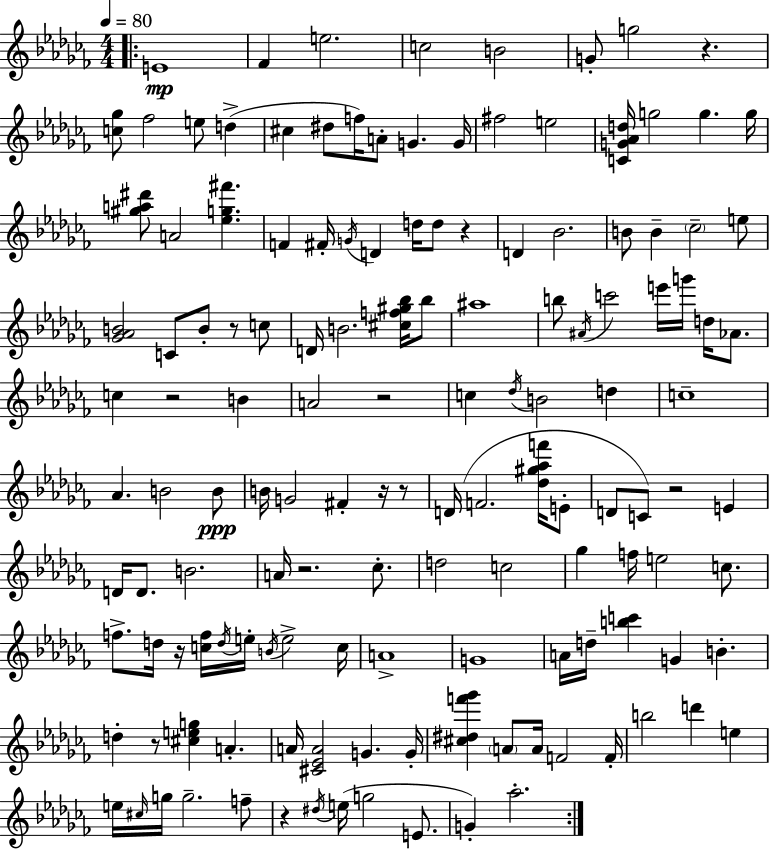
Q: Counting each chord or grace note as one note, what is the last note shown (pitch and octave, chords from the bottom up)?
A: Ab5